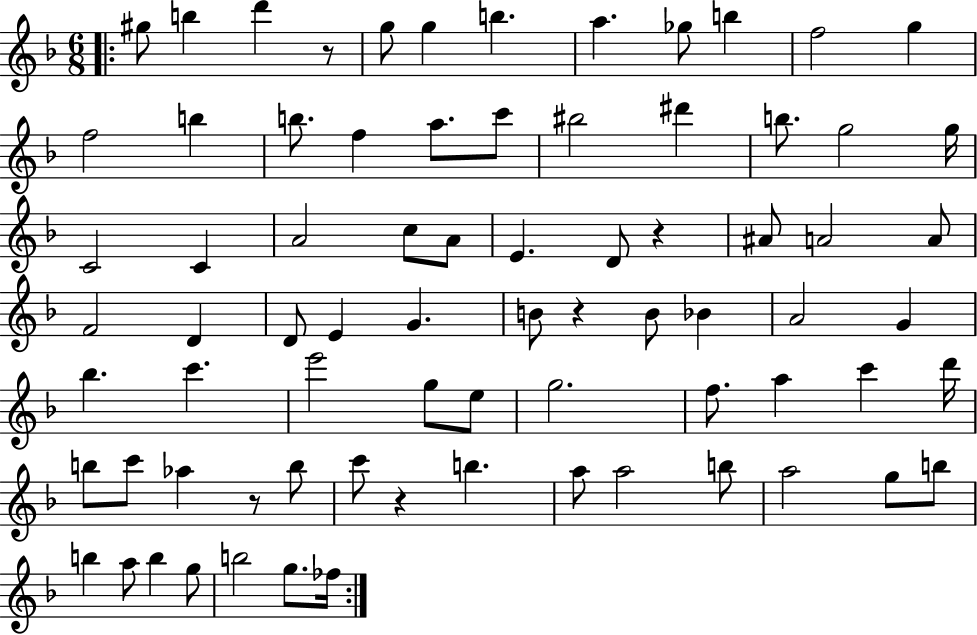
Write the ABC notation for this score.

X:1
T:
M:6/8
L:1/8
K:F
|: ^g =b2 d'2 z | g g2 =b3 | a3 _g =b2 | f4 g2 |
f4 =b2 | =b3/2 f2 a3/2 c' | ^b4 ^d'2 | =b3/2 g4 g/2 |
C4 C2 | A4 c A | E3 D z2 | ^A =A4 =A |
F4 D2 | D E2 G3 | =B z2 =B _B2 | A4 G2 |
b3 c'3 | e'4 g e | g6 | f3/2 a2 c'2 d'/2 |
=b c' _a2 z =b | c' z2 =b3 | a a4 =b | a4 g =b |
=b2 a =b2 g | =b4 g3/2 _f/2 :|